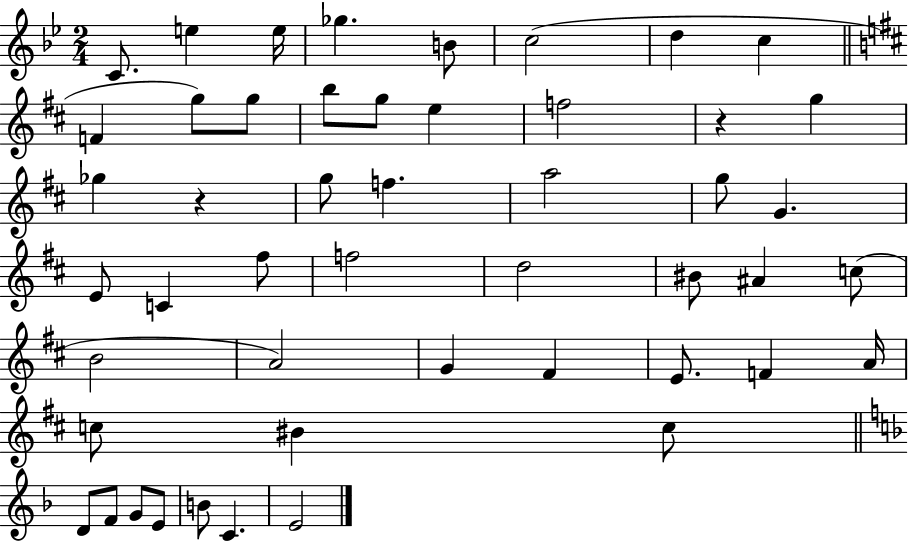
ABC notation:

X:1
T:
M:2/4
L:1/8
K:Bb
C3/2 =e2 =e/2 | _g3 =B | (c4 | d2 c2 ||
K:Bm
=F2 g) g | b g e2 | =f4 | z2 g2 |
_g2 z2 | g =f3 | a4 | g G3 |
E =C2 f | =f4 | d4 | ^B ^A2 (=c |
B4 | A4) | G2 F2 | E3/2 =F2 A/2 |
=c ^B2 =c ||
K:Dm
D F G E | =B C3 | E4 |]